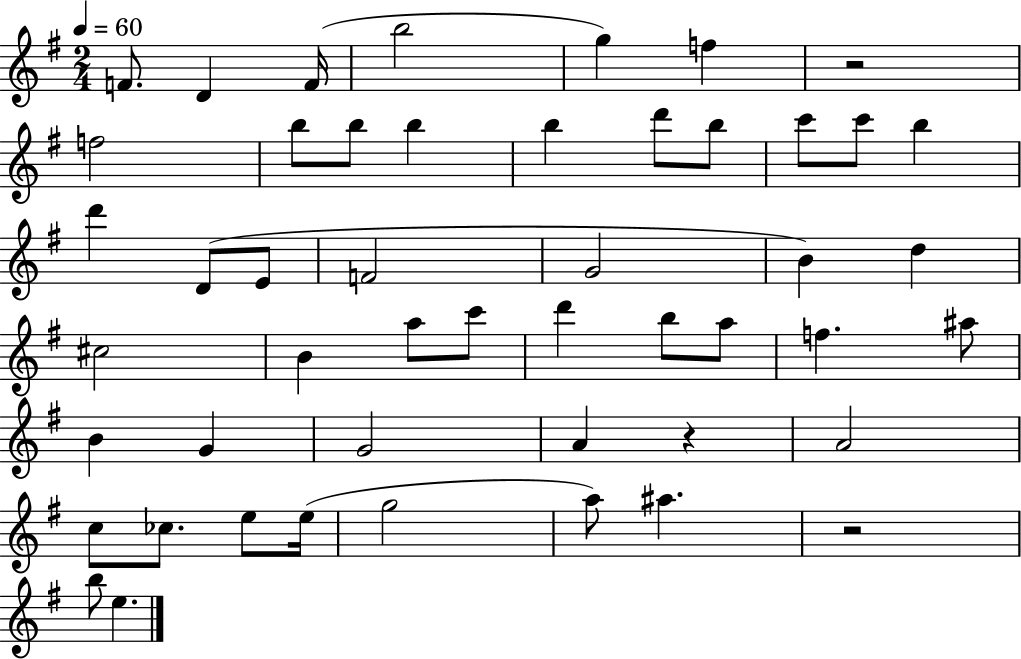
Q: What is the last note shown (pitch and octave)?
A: E5